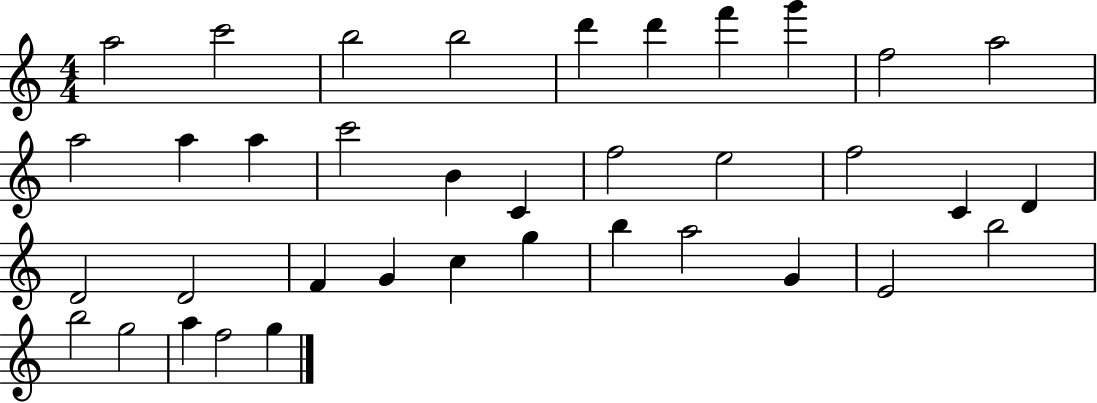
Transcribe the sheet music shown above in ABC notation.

X:1
T:
M:4/4
L:1/8
K:C
a4 c'4 | b4 b4 | d'2 d'2 f'2 g'2 | f4 a4 |
a4 a2 a2 | c'4 B2 C2 | f4 e4 | f4 C2 D2 |
D4 D4 | F2 G2 c2 g2 | b2 a4 G2 | E4 b4 |
b4 g4 | a2 f4 g2 |]